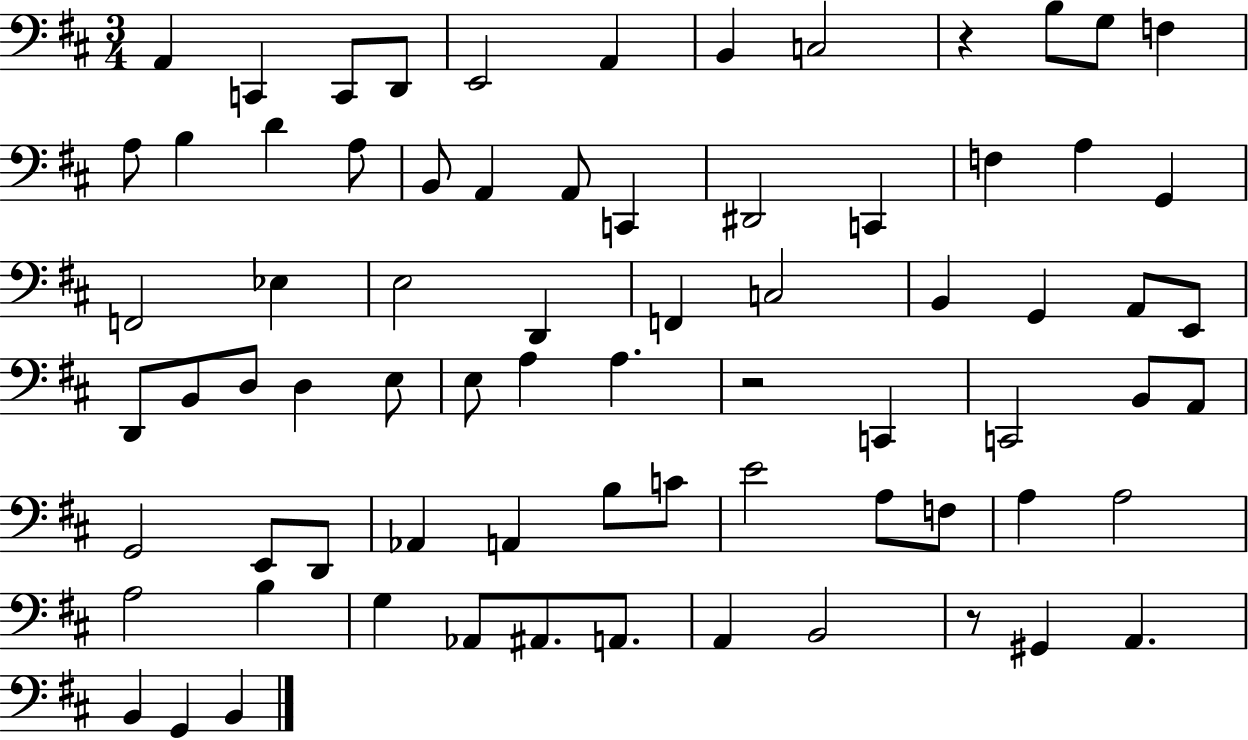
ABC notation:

X:1
T:
M:3/4
L:1/8
K:D clef=bass
A,,2 =C,,2 =C,, D,, | E,,4 A,,2 | B,,2 =C,4 | z2 B, G, =F,2 |
A, B,2 D2 A, | B,, A,,2 A,, =C,,2 | ^D,,4 =C,,2 | =F,2 A,2 G,,2 |
=F,,4 _E,2 | E,4 D,,2 | =F,,2 =C,4 | B,,2 G,,2 A,, E,, |
D,, B,, D, D,2 E, | E, A,2 A,3 | z4 =C,,2 | =C,,4 B,, A,, |
G,,4 E,, D,, | _A,,2 =A,,2 B, =C | E4 A, =F, | A,2 A,4 |
A,4 B,2 | G,2 _A,, ^A,,3/2 =A,,3/2 | A,,2 B,,4 | z ^G,,2 A,,3 |
B,,2 G,,2 B,,2 |]